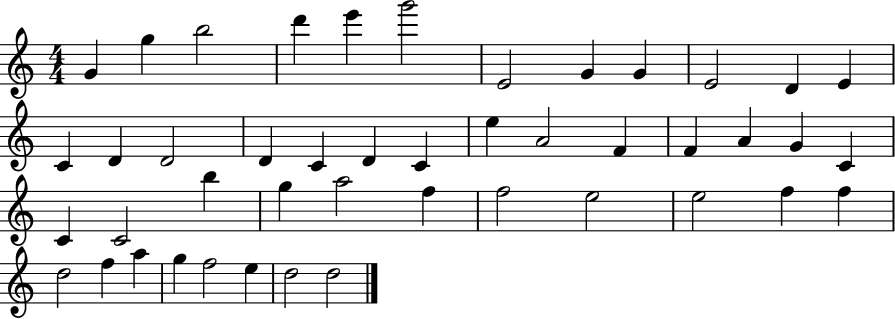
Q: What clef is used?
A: treble